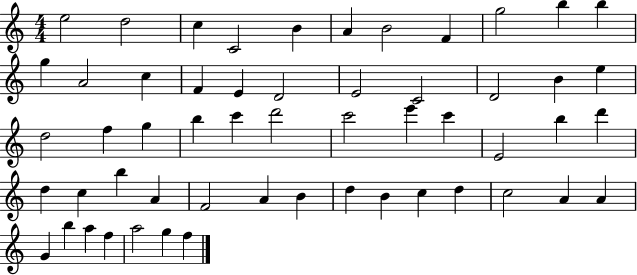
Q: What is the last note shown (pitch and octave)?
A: F5